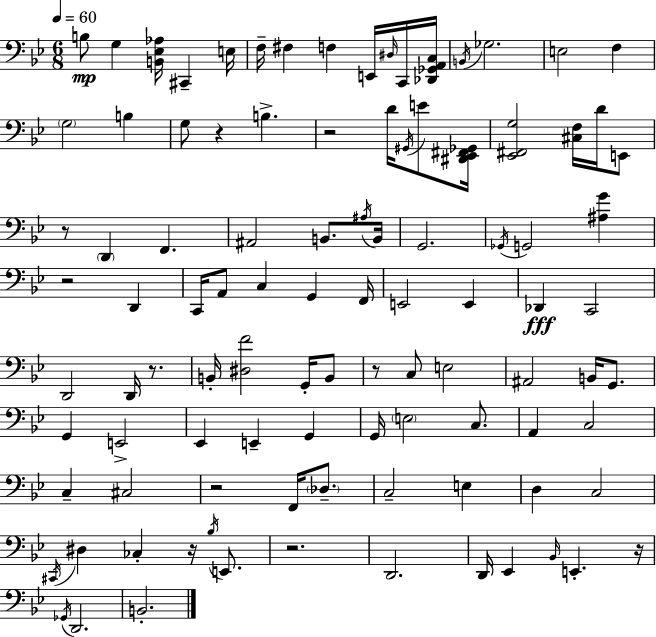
{
  \clef bass
  \numericTimeSignature
  \time 6/8
  \key g \minor
  \tempo 4 = 60
  b8\mp g4 <b, ees aes>16 cis,4-- e16 | f16-- fis4 f4 e,16 \grace { dis16 } c,16 <des, ges, a, c>16 | \acciaccatura { b,16 } ges2. | e2 f4 | \break \parenthesize g2 b4 | g8 r4 b4.-> | r2 d'16 \acciaccatura { gis,16 } e'8 <dis, ees, fis, ges,>16 | <ees, fis, g>2 <cis f>16 d'16 e,8 | \break r8 \parenthesize d,4 f,4. | ais,2 b,8. \acciaccatura { ais16 } b,16 | g,2. | \acciaccatura { ges,16 } g,2 <ais g'>4 | \break r2 d,4 | c,16 a,8 c4 g,4 f,16 | e,2 e,4 | des,4\fff c,2 | \break d,2 d,16 r8. | b,16-. <dis f'>2 g,16-. b,8 | r8 c8 e2 | ais,2 b,16 g,8. | \break g,4 e,2-> | ees,4 e,4-- g,4 | g,16 \parenthesize e2 c8. | a,4 c2 | \break c4-- cis2 | r2 f,16 \parenthesize des8.-- | c2-- e4 | d4 c2 | \break \acciaccatura { cis,16 } dis4 ces4-. r16 \acciaccatura { bes16 } e,8. | r2. | d,2. | d,16 ees,4 \grace { bes,16 } e,4.-. r16 | \break \acciaccatura { ges,16 } d,2. | b,2.-. | \bar "|."
}